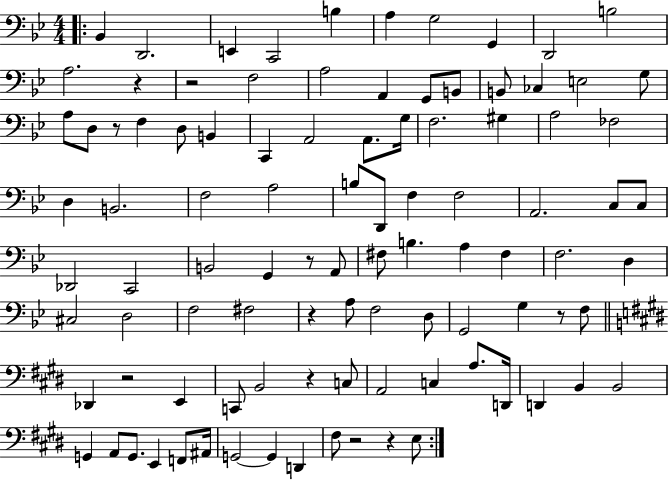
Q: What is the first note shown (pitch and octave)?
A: Bb2